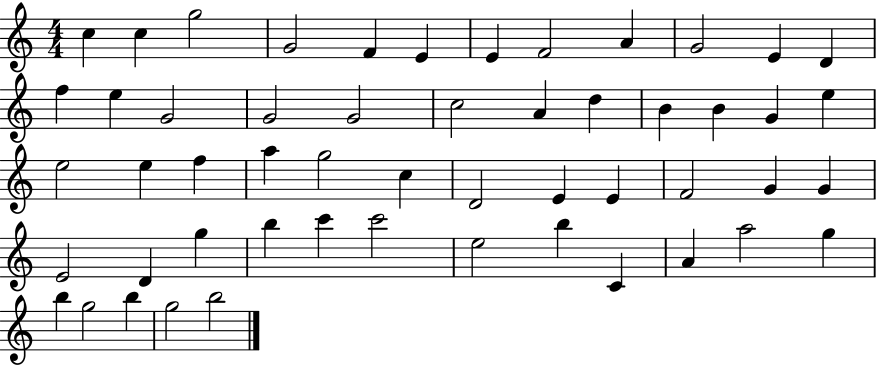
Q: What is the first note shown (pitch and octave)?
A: C5